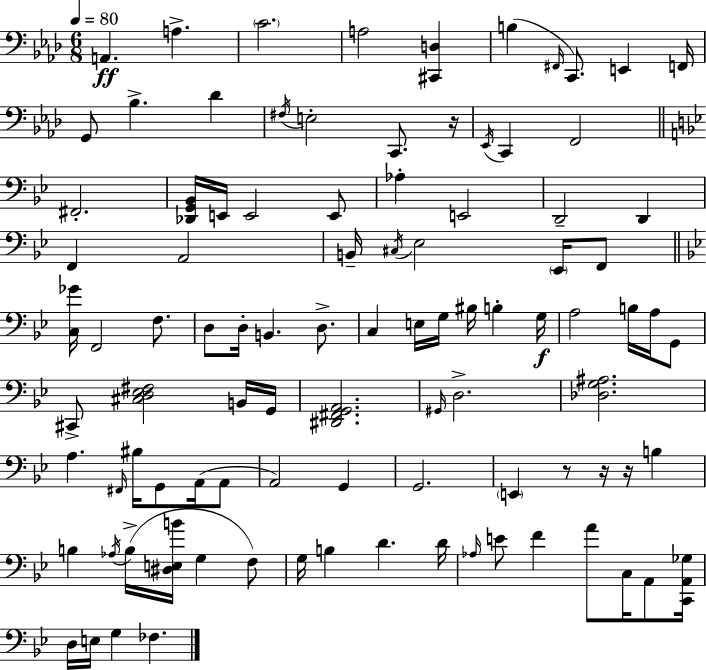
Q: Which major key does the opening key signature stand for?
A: Ab major